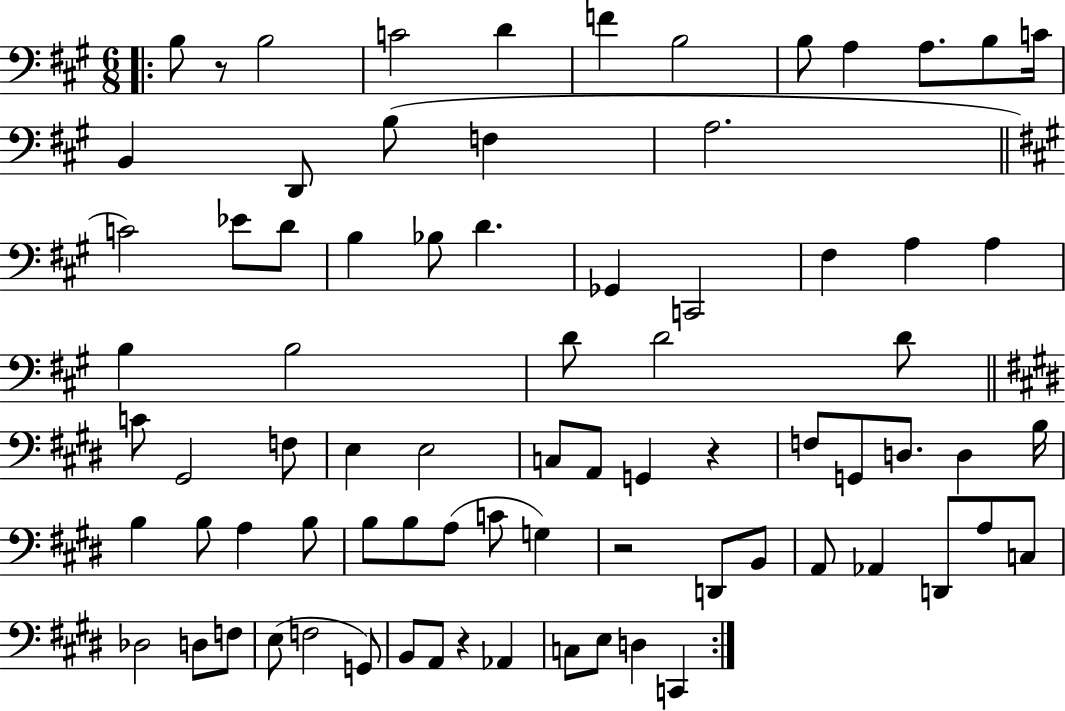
{
  \clef bass
  \numericTimeSignature
  \time 6/8
  \key a \major
  \repeat volta 2 { \bar ".|:" b8 r8 b2 | c'2 d'4 | f'4 b2 | b8 a4 a8. b8 c'16 | \break b,4 d,8 b8( f4 | a2. | \bar "||" \break \key a \major c'2) ees'8 d'8 | b4 bes8 d'4. | ges,4 c,2 | fis4 a4 a4 | \break b4 b2 | d'8 d'2 d'8 | \bar "||" \break \key e \major c'8 gis,2 f8 | e4 e2 | c8 a,8 g,4 r4 | f8 g,8 d8. d4 b16 | \break b4 b8 a4 b8 | b8 b8 a8( c'8 g4) | r2 d,8 b,8 | a,8 aes,4 d,8 a8 c8 | \break des2 d8 f8 | e8( f2 g,8) | b,8 a,8 r4 aes,4 | c8 e8 d4 c,4 | \break }
}